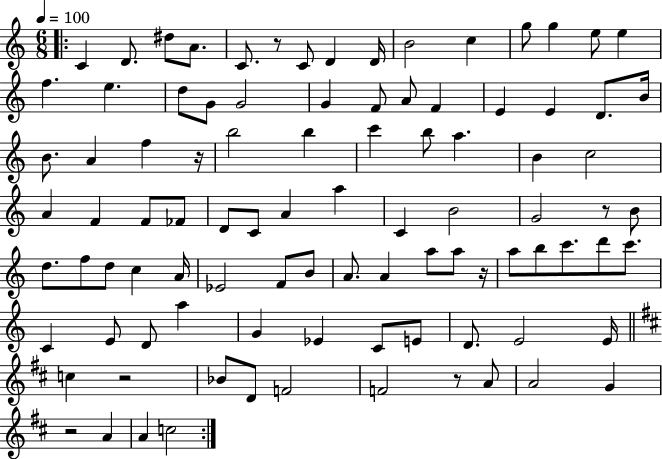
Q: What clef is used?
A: treble